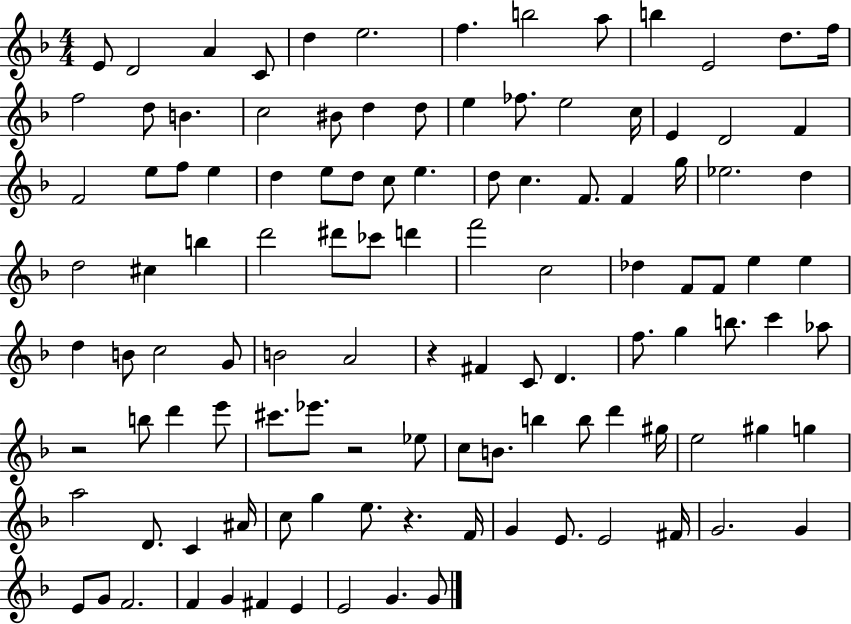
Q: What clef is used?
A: treble